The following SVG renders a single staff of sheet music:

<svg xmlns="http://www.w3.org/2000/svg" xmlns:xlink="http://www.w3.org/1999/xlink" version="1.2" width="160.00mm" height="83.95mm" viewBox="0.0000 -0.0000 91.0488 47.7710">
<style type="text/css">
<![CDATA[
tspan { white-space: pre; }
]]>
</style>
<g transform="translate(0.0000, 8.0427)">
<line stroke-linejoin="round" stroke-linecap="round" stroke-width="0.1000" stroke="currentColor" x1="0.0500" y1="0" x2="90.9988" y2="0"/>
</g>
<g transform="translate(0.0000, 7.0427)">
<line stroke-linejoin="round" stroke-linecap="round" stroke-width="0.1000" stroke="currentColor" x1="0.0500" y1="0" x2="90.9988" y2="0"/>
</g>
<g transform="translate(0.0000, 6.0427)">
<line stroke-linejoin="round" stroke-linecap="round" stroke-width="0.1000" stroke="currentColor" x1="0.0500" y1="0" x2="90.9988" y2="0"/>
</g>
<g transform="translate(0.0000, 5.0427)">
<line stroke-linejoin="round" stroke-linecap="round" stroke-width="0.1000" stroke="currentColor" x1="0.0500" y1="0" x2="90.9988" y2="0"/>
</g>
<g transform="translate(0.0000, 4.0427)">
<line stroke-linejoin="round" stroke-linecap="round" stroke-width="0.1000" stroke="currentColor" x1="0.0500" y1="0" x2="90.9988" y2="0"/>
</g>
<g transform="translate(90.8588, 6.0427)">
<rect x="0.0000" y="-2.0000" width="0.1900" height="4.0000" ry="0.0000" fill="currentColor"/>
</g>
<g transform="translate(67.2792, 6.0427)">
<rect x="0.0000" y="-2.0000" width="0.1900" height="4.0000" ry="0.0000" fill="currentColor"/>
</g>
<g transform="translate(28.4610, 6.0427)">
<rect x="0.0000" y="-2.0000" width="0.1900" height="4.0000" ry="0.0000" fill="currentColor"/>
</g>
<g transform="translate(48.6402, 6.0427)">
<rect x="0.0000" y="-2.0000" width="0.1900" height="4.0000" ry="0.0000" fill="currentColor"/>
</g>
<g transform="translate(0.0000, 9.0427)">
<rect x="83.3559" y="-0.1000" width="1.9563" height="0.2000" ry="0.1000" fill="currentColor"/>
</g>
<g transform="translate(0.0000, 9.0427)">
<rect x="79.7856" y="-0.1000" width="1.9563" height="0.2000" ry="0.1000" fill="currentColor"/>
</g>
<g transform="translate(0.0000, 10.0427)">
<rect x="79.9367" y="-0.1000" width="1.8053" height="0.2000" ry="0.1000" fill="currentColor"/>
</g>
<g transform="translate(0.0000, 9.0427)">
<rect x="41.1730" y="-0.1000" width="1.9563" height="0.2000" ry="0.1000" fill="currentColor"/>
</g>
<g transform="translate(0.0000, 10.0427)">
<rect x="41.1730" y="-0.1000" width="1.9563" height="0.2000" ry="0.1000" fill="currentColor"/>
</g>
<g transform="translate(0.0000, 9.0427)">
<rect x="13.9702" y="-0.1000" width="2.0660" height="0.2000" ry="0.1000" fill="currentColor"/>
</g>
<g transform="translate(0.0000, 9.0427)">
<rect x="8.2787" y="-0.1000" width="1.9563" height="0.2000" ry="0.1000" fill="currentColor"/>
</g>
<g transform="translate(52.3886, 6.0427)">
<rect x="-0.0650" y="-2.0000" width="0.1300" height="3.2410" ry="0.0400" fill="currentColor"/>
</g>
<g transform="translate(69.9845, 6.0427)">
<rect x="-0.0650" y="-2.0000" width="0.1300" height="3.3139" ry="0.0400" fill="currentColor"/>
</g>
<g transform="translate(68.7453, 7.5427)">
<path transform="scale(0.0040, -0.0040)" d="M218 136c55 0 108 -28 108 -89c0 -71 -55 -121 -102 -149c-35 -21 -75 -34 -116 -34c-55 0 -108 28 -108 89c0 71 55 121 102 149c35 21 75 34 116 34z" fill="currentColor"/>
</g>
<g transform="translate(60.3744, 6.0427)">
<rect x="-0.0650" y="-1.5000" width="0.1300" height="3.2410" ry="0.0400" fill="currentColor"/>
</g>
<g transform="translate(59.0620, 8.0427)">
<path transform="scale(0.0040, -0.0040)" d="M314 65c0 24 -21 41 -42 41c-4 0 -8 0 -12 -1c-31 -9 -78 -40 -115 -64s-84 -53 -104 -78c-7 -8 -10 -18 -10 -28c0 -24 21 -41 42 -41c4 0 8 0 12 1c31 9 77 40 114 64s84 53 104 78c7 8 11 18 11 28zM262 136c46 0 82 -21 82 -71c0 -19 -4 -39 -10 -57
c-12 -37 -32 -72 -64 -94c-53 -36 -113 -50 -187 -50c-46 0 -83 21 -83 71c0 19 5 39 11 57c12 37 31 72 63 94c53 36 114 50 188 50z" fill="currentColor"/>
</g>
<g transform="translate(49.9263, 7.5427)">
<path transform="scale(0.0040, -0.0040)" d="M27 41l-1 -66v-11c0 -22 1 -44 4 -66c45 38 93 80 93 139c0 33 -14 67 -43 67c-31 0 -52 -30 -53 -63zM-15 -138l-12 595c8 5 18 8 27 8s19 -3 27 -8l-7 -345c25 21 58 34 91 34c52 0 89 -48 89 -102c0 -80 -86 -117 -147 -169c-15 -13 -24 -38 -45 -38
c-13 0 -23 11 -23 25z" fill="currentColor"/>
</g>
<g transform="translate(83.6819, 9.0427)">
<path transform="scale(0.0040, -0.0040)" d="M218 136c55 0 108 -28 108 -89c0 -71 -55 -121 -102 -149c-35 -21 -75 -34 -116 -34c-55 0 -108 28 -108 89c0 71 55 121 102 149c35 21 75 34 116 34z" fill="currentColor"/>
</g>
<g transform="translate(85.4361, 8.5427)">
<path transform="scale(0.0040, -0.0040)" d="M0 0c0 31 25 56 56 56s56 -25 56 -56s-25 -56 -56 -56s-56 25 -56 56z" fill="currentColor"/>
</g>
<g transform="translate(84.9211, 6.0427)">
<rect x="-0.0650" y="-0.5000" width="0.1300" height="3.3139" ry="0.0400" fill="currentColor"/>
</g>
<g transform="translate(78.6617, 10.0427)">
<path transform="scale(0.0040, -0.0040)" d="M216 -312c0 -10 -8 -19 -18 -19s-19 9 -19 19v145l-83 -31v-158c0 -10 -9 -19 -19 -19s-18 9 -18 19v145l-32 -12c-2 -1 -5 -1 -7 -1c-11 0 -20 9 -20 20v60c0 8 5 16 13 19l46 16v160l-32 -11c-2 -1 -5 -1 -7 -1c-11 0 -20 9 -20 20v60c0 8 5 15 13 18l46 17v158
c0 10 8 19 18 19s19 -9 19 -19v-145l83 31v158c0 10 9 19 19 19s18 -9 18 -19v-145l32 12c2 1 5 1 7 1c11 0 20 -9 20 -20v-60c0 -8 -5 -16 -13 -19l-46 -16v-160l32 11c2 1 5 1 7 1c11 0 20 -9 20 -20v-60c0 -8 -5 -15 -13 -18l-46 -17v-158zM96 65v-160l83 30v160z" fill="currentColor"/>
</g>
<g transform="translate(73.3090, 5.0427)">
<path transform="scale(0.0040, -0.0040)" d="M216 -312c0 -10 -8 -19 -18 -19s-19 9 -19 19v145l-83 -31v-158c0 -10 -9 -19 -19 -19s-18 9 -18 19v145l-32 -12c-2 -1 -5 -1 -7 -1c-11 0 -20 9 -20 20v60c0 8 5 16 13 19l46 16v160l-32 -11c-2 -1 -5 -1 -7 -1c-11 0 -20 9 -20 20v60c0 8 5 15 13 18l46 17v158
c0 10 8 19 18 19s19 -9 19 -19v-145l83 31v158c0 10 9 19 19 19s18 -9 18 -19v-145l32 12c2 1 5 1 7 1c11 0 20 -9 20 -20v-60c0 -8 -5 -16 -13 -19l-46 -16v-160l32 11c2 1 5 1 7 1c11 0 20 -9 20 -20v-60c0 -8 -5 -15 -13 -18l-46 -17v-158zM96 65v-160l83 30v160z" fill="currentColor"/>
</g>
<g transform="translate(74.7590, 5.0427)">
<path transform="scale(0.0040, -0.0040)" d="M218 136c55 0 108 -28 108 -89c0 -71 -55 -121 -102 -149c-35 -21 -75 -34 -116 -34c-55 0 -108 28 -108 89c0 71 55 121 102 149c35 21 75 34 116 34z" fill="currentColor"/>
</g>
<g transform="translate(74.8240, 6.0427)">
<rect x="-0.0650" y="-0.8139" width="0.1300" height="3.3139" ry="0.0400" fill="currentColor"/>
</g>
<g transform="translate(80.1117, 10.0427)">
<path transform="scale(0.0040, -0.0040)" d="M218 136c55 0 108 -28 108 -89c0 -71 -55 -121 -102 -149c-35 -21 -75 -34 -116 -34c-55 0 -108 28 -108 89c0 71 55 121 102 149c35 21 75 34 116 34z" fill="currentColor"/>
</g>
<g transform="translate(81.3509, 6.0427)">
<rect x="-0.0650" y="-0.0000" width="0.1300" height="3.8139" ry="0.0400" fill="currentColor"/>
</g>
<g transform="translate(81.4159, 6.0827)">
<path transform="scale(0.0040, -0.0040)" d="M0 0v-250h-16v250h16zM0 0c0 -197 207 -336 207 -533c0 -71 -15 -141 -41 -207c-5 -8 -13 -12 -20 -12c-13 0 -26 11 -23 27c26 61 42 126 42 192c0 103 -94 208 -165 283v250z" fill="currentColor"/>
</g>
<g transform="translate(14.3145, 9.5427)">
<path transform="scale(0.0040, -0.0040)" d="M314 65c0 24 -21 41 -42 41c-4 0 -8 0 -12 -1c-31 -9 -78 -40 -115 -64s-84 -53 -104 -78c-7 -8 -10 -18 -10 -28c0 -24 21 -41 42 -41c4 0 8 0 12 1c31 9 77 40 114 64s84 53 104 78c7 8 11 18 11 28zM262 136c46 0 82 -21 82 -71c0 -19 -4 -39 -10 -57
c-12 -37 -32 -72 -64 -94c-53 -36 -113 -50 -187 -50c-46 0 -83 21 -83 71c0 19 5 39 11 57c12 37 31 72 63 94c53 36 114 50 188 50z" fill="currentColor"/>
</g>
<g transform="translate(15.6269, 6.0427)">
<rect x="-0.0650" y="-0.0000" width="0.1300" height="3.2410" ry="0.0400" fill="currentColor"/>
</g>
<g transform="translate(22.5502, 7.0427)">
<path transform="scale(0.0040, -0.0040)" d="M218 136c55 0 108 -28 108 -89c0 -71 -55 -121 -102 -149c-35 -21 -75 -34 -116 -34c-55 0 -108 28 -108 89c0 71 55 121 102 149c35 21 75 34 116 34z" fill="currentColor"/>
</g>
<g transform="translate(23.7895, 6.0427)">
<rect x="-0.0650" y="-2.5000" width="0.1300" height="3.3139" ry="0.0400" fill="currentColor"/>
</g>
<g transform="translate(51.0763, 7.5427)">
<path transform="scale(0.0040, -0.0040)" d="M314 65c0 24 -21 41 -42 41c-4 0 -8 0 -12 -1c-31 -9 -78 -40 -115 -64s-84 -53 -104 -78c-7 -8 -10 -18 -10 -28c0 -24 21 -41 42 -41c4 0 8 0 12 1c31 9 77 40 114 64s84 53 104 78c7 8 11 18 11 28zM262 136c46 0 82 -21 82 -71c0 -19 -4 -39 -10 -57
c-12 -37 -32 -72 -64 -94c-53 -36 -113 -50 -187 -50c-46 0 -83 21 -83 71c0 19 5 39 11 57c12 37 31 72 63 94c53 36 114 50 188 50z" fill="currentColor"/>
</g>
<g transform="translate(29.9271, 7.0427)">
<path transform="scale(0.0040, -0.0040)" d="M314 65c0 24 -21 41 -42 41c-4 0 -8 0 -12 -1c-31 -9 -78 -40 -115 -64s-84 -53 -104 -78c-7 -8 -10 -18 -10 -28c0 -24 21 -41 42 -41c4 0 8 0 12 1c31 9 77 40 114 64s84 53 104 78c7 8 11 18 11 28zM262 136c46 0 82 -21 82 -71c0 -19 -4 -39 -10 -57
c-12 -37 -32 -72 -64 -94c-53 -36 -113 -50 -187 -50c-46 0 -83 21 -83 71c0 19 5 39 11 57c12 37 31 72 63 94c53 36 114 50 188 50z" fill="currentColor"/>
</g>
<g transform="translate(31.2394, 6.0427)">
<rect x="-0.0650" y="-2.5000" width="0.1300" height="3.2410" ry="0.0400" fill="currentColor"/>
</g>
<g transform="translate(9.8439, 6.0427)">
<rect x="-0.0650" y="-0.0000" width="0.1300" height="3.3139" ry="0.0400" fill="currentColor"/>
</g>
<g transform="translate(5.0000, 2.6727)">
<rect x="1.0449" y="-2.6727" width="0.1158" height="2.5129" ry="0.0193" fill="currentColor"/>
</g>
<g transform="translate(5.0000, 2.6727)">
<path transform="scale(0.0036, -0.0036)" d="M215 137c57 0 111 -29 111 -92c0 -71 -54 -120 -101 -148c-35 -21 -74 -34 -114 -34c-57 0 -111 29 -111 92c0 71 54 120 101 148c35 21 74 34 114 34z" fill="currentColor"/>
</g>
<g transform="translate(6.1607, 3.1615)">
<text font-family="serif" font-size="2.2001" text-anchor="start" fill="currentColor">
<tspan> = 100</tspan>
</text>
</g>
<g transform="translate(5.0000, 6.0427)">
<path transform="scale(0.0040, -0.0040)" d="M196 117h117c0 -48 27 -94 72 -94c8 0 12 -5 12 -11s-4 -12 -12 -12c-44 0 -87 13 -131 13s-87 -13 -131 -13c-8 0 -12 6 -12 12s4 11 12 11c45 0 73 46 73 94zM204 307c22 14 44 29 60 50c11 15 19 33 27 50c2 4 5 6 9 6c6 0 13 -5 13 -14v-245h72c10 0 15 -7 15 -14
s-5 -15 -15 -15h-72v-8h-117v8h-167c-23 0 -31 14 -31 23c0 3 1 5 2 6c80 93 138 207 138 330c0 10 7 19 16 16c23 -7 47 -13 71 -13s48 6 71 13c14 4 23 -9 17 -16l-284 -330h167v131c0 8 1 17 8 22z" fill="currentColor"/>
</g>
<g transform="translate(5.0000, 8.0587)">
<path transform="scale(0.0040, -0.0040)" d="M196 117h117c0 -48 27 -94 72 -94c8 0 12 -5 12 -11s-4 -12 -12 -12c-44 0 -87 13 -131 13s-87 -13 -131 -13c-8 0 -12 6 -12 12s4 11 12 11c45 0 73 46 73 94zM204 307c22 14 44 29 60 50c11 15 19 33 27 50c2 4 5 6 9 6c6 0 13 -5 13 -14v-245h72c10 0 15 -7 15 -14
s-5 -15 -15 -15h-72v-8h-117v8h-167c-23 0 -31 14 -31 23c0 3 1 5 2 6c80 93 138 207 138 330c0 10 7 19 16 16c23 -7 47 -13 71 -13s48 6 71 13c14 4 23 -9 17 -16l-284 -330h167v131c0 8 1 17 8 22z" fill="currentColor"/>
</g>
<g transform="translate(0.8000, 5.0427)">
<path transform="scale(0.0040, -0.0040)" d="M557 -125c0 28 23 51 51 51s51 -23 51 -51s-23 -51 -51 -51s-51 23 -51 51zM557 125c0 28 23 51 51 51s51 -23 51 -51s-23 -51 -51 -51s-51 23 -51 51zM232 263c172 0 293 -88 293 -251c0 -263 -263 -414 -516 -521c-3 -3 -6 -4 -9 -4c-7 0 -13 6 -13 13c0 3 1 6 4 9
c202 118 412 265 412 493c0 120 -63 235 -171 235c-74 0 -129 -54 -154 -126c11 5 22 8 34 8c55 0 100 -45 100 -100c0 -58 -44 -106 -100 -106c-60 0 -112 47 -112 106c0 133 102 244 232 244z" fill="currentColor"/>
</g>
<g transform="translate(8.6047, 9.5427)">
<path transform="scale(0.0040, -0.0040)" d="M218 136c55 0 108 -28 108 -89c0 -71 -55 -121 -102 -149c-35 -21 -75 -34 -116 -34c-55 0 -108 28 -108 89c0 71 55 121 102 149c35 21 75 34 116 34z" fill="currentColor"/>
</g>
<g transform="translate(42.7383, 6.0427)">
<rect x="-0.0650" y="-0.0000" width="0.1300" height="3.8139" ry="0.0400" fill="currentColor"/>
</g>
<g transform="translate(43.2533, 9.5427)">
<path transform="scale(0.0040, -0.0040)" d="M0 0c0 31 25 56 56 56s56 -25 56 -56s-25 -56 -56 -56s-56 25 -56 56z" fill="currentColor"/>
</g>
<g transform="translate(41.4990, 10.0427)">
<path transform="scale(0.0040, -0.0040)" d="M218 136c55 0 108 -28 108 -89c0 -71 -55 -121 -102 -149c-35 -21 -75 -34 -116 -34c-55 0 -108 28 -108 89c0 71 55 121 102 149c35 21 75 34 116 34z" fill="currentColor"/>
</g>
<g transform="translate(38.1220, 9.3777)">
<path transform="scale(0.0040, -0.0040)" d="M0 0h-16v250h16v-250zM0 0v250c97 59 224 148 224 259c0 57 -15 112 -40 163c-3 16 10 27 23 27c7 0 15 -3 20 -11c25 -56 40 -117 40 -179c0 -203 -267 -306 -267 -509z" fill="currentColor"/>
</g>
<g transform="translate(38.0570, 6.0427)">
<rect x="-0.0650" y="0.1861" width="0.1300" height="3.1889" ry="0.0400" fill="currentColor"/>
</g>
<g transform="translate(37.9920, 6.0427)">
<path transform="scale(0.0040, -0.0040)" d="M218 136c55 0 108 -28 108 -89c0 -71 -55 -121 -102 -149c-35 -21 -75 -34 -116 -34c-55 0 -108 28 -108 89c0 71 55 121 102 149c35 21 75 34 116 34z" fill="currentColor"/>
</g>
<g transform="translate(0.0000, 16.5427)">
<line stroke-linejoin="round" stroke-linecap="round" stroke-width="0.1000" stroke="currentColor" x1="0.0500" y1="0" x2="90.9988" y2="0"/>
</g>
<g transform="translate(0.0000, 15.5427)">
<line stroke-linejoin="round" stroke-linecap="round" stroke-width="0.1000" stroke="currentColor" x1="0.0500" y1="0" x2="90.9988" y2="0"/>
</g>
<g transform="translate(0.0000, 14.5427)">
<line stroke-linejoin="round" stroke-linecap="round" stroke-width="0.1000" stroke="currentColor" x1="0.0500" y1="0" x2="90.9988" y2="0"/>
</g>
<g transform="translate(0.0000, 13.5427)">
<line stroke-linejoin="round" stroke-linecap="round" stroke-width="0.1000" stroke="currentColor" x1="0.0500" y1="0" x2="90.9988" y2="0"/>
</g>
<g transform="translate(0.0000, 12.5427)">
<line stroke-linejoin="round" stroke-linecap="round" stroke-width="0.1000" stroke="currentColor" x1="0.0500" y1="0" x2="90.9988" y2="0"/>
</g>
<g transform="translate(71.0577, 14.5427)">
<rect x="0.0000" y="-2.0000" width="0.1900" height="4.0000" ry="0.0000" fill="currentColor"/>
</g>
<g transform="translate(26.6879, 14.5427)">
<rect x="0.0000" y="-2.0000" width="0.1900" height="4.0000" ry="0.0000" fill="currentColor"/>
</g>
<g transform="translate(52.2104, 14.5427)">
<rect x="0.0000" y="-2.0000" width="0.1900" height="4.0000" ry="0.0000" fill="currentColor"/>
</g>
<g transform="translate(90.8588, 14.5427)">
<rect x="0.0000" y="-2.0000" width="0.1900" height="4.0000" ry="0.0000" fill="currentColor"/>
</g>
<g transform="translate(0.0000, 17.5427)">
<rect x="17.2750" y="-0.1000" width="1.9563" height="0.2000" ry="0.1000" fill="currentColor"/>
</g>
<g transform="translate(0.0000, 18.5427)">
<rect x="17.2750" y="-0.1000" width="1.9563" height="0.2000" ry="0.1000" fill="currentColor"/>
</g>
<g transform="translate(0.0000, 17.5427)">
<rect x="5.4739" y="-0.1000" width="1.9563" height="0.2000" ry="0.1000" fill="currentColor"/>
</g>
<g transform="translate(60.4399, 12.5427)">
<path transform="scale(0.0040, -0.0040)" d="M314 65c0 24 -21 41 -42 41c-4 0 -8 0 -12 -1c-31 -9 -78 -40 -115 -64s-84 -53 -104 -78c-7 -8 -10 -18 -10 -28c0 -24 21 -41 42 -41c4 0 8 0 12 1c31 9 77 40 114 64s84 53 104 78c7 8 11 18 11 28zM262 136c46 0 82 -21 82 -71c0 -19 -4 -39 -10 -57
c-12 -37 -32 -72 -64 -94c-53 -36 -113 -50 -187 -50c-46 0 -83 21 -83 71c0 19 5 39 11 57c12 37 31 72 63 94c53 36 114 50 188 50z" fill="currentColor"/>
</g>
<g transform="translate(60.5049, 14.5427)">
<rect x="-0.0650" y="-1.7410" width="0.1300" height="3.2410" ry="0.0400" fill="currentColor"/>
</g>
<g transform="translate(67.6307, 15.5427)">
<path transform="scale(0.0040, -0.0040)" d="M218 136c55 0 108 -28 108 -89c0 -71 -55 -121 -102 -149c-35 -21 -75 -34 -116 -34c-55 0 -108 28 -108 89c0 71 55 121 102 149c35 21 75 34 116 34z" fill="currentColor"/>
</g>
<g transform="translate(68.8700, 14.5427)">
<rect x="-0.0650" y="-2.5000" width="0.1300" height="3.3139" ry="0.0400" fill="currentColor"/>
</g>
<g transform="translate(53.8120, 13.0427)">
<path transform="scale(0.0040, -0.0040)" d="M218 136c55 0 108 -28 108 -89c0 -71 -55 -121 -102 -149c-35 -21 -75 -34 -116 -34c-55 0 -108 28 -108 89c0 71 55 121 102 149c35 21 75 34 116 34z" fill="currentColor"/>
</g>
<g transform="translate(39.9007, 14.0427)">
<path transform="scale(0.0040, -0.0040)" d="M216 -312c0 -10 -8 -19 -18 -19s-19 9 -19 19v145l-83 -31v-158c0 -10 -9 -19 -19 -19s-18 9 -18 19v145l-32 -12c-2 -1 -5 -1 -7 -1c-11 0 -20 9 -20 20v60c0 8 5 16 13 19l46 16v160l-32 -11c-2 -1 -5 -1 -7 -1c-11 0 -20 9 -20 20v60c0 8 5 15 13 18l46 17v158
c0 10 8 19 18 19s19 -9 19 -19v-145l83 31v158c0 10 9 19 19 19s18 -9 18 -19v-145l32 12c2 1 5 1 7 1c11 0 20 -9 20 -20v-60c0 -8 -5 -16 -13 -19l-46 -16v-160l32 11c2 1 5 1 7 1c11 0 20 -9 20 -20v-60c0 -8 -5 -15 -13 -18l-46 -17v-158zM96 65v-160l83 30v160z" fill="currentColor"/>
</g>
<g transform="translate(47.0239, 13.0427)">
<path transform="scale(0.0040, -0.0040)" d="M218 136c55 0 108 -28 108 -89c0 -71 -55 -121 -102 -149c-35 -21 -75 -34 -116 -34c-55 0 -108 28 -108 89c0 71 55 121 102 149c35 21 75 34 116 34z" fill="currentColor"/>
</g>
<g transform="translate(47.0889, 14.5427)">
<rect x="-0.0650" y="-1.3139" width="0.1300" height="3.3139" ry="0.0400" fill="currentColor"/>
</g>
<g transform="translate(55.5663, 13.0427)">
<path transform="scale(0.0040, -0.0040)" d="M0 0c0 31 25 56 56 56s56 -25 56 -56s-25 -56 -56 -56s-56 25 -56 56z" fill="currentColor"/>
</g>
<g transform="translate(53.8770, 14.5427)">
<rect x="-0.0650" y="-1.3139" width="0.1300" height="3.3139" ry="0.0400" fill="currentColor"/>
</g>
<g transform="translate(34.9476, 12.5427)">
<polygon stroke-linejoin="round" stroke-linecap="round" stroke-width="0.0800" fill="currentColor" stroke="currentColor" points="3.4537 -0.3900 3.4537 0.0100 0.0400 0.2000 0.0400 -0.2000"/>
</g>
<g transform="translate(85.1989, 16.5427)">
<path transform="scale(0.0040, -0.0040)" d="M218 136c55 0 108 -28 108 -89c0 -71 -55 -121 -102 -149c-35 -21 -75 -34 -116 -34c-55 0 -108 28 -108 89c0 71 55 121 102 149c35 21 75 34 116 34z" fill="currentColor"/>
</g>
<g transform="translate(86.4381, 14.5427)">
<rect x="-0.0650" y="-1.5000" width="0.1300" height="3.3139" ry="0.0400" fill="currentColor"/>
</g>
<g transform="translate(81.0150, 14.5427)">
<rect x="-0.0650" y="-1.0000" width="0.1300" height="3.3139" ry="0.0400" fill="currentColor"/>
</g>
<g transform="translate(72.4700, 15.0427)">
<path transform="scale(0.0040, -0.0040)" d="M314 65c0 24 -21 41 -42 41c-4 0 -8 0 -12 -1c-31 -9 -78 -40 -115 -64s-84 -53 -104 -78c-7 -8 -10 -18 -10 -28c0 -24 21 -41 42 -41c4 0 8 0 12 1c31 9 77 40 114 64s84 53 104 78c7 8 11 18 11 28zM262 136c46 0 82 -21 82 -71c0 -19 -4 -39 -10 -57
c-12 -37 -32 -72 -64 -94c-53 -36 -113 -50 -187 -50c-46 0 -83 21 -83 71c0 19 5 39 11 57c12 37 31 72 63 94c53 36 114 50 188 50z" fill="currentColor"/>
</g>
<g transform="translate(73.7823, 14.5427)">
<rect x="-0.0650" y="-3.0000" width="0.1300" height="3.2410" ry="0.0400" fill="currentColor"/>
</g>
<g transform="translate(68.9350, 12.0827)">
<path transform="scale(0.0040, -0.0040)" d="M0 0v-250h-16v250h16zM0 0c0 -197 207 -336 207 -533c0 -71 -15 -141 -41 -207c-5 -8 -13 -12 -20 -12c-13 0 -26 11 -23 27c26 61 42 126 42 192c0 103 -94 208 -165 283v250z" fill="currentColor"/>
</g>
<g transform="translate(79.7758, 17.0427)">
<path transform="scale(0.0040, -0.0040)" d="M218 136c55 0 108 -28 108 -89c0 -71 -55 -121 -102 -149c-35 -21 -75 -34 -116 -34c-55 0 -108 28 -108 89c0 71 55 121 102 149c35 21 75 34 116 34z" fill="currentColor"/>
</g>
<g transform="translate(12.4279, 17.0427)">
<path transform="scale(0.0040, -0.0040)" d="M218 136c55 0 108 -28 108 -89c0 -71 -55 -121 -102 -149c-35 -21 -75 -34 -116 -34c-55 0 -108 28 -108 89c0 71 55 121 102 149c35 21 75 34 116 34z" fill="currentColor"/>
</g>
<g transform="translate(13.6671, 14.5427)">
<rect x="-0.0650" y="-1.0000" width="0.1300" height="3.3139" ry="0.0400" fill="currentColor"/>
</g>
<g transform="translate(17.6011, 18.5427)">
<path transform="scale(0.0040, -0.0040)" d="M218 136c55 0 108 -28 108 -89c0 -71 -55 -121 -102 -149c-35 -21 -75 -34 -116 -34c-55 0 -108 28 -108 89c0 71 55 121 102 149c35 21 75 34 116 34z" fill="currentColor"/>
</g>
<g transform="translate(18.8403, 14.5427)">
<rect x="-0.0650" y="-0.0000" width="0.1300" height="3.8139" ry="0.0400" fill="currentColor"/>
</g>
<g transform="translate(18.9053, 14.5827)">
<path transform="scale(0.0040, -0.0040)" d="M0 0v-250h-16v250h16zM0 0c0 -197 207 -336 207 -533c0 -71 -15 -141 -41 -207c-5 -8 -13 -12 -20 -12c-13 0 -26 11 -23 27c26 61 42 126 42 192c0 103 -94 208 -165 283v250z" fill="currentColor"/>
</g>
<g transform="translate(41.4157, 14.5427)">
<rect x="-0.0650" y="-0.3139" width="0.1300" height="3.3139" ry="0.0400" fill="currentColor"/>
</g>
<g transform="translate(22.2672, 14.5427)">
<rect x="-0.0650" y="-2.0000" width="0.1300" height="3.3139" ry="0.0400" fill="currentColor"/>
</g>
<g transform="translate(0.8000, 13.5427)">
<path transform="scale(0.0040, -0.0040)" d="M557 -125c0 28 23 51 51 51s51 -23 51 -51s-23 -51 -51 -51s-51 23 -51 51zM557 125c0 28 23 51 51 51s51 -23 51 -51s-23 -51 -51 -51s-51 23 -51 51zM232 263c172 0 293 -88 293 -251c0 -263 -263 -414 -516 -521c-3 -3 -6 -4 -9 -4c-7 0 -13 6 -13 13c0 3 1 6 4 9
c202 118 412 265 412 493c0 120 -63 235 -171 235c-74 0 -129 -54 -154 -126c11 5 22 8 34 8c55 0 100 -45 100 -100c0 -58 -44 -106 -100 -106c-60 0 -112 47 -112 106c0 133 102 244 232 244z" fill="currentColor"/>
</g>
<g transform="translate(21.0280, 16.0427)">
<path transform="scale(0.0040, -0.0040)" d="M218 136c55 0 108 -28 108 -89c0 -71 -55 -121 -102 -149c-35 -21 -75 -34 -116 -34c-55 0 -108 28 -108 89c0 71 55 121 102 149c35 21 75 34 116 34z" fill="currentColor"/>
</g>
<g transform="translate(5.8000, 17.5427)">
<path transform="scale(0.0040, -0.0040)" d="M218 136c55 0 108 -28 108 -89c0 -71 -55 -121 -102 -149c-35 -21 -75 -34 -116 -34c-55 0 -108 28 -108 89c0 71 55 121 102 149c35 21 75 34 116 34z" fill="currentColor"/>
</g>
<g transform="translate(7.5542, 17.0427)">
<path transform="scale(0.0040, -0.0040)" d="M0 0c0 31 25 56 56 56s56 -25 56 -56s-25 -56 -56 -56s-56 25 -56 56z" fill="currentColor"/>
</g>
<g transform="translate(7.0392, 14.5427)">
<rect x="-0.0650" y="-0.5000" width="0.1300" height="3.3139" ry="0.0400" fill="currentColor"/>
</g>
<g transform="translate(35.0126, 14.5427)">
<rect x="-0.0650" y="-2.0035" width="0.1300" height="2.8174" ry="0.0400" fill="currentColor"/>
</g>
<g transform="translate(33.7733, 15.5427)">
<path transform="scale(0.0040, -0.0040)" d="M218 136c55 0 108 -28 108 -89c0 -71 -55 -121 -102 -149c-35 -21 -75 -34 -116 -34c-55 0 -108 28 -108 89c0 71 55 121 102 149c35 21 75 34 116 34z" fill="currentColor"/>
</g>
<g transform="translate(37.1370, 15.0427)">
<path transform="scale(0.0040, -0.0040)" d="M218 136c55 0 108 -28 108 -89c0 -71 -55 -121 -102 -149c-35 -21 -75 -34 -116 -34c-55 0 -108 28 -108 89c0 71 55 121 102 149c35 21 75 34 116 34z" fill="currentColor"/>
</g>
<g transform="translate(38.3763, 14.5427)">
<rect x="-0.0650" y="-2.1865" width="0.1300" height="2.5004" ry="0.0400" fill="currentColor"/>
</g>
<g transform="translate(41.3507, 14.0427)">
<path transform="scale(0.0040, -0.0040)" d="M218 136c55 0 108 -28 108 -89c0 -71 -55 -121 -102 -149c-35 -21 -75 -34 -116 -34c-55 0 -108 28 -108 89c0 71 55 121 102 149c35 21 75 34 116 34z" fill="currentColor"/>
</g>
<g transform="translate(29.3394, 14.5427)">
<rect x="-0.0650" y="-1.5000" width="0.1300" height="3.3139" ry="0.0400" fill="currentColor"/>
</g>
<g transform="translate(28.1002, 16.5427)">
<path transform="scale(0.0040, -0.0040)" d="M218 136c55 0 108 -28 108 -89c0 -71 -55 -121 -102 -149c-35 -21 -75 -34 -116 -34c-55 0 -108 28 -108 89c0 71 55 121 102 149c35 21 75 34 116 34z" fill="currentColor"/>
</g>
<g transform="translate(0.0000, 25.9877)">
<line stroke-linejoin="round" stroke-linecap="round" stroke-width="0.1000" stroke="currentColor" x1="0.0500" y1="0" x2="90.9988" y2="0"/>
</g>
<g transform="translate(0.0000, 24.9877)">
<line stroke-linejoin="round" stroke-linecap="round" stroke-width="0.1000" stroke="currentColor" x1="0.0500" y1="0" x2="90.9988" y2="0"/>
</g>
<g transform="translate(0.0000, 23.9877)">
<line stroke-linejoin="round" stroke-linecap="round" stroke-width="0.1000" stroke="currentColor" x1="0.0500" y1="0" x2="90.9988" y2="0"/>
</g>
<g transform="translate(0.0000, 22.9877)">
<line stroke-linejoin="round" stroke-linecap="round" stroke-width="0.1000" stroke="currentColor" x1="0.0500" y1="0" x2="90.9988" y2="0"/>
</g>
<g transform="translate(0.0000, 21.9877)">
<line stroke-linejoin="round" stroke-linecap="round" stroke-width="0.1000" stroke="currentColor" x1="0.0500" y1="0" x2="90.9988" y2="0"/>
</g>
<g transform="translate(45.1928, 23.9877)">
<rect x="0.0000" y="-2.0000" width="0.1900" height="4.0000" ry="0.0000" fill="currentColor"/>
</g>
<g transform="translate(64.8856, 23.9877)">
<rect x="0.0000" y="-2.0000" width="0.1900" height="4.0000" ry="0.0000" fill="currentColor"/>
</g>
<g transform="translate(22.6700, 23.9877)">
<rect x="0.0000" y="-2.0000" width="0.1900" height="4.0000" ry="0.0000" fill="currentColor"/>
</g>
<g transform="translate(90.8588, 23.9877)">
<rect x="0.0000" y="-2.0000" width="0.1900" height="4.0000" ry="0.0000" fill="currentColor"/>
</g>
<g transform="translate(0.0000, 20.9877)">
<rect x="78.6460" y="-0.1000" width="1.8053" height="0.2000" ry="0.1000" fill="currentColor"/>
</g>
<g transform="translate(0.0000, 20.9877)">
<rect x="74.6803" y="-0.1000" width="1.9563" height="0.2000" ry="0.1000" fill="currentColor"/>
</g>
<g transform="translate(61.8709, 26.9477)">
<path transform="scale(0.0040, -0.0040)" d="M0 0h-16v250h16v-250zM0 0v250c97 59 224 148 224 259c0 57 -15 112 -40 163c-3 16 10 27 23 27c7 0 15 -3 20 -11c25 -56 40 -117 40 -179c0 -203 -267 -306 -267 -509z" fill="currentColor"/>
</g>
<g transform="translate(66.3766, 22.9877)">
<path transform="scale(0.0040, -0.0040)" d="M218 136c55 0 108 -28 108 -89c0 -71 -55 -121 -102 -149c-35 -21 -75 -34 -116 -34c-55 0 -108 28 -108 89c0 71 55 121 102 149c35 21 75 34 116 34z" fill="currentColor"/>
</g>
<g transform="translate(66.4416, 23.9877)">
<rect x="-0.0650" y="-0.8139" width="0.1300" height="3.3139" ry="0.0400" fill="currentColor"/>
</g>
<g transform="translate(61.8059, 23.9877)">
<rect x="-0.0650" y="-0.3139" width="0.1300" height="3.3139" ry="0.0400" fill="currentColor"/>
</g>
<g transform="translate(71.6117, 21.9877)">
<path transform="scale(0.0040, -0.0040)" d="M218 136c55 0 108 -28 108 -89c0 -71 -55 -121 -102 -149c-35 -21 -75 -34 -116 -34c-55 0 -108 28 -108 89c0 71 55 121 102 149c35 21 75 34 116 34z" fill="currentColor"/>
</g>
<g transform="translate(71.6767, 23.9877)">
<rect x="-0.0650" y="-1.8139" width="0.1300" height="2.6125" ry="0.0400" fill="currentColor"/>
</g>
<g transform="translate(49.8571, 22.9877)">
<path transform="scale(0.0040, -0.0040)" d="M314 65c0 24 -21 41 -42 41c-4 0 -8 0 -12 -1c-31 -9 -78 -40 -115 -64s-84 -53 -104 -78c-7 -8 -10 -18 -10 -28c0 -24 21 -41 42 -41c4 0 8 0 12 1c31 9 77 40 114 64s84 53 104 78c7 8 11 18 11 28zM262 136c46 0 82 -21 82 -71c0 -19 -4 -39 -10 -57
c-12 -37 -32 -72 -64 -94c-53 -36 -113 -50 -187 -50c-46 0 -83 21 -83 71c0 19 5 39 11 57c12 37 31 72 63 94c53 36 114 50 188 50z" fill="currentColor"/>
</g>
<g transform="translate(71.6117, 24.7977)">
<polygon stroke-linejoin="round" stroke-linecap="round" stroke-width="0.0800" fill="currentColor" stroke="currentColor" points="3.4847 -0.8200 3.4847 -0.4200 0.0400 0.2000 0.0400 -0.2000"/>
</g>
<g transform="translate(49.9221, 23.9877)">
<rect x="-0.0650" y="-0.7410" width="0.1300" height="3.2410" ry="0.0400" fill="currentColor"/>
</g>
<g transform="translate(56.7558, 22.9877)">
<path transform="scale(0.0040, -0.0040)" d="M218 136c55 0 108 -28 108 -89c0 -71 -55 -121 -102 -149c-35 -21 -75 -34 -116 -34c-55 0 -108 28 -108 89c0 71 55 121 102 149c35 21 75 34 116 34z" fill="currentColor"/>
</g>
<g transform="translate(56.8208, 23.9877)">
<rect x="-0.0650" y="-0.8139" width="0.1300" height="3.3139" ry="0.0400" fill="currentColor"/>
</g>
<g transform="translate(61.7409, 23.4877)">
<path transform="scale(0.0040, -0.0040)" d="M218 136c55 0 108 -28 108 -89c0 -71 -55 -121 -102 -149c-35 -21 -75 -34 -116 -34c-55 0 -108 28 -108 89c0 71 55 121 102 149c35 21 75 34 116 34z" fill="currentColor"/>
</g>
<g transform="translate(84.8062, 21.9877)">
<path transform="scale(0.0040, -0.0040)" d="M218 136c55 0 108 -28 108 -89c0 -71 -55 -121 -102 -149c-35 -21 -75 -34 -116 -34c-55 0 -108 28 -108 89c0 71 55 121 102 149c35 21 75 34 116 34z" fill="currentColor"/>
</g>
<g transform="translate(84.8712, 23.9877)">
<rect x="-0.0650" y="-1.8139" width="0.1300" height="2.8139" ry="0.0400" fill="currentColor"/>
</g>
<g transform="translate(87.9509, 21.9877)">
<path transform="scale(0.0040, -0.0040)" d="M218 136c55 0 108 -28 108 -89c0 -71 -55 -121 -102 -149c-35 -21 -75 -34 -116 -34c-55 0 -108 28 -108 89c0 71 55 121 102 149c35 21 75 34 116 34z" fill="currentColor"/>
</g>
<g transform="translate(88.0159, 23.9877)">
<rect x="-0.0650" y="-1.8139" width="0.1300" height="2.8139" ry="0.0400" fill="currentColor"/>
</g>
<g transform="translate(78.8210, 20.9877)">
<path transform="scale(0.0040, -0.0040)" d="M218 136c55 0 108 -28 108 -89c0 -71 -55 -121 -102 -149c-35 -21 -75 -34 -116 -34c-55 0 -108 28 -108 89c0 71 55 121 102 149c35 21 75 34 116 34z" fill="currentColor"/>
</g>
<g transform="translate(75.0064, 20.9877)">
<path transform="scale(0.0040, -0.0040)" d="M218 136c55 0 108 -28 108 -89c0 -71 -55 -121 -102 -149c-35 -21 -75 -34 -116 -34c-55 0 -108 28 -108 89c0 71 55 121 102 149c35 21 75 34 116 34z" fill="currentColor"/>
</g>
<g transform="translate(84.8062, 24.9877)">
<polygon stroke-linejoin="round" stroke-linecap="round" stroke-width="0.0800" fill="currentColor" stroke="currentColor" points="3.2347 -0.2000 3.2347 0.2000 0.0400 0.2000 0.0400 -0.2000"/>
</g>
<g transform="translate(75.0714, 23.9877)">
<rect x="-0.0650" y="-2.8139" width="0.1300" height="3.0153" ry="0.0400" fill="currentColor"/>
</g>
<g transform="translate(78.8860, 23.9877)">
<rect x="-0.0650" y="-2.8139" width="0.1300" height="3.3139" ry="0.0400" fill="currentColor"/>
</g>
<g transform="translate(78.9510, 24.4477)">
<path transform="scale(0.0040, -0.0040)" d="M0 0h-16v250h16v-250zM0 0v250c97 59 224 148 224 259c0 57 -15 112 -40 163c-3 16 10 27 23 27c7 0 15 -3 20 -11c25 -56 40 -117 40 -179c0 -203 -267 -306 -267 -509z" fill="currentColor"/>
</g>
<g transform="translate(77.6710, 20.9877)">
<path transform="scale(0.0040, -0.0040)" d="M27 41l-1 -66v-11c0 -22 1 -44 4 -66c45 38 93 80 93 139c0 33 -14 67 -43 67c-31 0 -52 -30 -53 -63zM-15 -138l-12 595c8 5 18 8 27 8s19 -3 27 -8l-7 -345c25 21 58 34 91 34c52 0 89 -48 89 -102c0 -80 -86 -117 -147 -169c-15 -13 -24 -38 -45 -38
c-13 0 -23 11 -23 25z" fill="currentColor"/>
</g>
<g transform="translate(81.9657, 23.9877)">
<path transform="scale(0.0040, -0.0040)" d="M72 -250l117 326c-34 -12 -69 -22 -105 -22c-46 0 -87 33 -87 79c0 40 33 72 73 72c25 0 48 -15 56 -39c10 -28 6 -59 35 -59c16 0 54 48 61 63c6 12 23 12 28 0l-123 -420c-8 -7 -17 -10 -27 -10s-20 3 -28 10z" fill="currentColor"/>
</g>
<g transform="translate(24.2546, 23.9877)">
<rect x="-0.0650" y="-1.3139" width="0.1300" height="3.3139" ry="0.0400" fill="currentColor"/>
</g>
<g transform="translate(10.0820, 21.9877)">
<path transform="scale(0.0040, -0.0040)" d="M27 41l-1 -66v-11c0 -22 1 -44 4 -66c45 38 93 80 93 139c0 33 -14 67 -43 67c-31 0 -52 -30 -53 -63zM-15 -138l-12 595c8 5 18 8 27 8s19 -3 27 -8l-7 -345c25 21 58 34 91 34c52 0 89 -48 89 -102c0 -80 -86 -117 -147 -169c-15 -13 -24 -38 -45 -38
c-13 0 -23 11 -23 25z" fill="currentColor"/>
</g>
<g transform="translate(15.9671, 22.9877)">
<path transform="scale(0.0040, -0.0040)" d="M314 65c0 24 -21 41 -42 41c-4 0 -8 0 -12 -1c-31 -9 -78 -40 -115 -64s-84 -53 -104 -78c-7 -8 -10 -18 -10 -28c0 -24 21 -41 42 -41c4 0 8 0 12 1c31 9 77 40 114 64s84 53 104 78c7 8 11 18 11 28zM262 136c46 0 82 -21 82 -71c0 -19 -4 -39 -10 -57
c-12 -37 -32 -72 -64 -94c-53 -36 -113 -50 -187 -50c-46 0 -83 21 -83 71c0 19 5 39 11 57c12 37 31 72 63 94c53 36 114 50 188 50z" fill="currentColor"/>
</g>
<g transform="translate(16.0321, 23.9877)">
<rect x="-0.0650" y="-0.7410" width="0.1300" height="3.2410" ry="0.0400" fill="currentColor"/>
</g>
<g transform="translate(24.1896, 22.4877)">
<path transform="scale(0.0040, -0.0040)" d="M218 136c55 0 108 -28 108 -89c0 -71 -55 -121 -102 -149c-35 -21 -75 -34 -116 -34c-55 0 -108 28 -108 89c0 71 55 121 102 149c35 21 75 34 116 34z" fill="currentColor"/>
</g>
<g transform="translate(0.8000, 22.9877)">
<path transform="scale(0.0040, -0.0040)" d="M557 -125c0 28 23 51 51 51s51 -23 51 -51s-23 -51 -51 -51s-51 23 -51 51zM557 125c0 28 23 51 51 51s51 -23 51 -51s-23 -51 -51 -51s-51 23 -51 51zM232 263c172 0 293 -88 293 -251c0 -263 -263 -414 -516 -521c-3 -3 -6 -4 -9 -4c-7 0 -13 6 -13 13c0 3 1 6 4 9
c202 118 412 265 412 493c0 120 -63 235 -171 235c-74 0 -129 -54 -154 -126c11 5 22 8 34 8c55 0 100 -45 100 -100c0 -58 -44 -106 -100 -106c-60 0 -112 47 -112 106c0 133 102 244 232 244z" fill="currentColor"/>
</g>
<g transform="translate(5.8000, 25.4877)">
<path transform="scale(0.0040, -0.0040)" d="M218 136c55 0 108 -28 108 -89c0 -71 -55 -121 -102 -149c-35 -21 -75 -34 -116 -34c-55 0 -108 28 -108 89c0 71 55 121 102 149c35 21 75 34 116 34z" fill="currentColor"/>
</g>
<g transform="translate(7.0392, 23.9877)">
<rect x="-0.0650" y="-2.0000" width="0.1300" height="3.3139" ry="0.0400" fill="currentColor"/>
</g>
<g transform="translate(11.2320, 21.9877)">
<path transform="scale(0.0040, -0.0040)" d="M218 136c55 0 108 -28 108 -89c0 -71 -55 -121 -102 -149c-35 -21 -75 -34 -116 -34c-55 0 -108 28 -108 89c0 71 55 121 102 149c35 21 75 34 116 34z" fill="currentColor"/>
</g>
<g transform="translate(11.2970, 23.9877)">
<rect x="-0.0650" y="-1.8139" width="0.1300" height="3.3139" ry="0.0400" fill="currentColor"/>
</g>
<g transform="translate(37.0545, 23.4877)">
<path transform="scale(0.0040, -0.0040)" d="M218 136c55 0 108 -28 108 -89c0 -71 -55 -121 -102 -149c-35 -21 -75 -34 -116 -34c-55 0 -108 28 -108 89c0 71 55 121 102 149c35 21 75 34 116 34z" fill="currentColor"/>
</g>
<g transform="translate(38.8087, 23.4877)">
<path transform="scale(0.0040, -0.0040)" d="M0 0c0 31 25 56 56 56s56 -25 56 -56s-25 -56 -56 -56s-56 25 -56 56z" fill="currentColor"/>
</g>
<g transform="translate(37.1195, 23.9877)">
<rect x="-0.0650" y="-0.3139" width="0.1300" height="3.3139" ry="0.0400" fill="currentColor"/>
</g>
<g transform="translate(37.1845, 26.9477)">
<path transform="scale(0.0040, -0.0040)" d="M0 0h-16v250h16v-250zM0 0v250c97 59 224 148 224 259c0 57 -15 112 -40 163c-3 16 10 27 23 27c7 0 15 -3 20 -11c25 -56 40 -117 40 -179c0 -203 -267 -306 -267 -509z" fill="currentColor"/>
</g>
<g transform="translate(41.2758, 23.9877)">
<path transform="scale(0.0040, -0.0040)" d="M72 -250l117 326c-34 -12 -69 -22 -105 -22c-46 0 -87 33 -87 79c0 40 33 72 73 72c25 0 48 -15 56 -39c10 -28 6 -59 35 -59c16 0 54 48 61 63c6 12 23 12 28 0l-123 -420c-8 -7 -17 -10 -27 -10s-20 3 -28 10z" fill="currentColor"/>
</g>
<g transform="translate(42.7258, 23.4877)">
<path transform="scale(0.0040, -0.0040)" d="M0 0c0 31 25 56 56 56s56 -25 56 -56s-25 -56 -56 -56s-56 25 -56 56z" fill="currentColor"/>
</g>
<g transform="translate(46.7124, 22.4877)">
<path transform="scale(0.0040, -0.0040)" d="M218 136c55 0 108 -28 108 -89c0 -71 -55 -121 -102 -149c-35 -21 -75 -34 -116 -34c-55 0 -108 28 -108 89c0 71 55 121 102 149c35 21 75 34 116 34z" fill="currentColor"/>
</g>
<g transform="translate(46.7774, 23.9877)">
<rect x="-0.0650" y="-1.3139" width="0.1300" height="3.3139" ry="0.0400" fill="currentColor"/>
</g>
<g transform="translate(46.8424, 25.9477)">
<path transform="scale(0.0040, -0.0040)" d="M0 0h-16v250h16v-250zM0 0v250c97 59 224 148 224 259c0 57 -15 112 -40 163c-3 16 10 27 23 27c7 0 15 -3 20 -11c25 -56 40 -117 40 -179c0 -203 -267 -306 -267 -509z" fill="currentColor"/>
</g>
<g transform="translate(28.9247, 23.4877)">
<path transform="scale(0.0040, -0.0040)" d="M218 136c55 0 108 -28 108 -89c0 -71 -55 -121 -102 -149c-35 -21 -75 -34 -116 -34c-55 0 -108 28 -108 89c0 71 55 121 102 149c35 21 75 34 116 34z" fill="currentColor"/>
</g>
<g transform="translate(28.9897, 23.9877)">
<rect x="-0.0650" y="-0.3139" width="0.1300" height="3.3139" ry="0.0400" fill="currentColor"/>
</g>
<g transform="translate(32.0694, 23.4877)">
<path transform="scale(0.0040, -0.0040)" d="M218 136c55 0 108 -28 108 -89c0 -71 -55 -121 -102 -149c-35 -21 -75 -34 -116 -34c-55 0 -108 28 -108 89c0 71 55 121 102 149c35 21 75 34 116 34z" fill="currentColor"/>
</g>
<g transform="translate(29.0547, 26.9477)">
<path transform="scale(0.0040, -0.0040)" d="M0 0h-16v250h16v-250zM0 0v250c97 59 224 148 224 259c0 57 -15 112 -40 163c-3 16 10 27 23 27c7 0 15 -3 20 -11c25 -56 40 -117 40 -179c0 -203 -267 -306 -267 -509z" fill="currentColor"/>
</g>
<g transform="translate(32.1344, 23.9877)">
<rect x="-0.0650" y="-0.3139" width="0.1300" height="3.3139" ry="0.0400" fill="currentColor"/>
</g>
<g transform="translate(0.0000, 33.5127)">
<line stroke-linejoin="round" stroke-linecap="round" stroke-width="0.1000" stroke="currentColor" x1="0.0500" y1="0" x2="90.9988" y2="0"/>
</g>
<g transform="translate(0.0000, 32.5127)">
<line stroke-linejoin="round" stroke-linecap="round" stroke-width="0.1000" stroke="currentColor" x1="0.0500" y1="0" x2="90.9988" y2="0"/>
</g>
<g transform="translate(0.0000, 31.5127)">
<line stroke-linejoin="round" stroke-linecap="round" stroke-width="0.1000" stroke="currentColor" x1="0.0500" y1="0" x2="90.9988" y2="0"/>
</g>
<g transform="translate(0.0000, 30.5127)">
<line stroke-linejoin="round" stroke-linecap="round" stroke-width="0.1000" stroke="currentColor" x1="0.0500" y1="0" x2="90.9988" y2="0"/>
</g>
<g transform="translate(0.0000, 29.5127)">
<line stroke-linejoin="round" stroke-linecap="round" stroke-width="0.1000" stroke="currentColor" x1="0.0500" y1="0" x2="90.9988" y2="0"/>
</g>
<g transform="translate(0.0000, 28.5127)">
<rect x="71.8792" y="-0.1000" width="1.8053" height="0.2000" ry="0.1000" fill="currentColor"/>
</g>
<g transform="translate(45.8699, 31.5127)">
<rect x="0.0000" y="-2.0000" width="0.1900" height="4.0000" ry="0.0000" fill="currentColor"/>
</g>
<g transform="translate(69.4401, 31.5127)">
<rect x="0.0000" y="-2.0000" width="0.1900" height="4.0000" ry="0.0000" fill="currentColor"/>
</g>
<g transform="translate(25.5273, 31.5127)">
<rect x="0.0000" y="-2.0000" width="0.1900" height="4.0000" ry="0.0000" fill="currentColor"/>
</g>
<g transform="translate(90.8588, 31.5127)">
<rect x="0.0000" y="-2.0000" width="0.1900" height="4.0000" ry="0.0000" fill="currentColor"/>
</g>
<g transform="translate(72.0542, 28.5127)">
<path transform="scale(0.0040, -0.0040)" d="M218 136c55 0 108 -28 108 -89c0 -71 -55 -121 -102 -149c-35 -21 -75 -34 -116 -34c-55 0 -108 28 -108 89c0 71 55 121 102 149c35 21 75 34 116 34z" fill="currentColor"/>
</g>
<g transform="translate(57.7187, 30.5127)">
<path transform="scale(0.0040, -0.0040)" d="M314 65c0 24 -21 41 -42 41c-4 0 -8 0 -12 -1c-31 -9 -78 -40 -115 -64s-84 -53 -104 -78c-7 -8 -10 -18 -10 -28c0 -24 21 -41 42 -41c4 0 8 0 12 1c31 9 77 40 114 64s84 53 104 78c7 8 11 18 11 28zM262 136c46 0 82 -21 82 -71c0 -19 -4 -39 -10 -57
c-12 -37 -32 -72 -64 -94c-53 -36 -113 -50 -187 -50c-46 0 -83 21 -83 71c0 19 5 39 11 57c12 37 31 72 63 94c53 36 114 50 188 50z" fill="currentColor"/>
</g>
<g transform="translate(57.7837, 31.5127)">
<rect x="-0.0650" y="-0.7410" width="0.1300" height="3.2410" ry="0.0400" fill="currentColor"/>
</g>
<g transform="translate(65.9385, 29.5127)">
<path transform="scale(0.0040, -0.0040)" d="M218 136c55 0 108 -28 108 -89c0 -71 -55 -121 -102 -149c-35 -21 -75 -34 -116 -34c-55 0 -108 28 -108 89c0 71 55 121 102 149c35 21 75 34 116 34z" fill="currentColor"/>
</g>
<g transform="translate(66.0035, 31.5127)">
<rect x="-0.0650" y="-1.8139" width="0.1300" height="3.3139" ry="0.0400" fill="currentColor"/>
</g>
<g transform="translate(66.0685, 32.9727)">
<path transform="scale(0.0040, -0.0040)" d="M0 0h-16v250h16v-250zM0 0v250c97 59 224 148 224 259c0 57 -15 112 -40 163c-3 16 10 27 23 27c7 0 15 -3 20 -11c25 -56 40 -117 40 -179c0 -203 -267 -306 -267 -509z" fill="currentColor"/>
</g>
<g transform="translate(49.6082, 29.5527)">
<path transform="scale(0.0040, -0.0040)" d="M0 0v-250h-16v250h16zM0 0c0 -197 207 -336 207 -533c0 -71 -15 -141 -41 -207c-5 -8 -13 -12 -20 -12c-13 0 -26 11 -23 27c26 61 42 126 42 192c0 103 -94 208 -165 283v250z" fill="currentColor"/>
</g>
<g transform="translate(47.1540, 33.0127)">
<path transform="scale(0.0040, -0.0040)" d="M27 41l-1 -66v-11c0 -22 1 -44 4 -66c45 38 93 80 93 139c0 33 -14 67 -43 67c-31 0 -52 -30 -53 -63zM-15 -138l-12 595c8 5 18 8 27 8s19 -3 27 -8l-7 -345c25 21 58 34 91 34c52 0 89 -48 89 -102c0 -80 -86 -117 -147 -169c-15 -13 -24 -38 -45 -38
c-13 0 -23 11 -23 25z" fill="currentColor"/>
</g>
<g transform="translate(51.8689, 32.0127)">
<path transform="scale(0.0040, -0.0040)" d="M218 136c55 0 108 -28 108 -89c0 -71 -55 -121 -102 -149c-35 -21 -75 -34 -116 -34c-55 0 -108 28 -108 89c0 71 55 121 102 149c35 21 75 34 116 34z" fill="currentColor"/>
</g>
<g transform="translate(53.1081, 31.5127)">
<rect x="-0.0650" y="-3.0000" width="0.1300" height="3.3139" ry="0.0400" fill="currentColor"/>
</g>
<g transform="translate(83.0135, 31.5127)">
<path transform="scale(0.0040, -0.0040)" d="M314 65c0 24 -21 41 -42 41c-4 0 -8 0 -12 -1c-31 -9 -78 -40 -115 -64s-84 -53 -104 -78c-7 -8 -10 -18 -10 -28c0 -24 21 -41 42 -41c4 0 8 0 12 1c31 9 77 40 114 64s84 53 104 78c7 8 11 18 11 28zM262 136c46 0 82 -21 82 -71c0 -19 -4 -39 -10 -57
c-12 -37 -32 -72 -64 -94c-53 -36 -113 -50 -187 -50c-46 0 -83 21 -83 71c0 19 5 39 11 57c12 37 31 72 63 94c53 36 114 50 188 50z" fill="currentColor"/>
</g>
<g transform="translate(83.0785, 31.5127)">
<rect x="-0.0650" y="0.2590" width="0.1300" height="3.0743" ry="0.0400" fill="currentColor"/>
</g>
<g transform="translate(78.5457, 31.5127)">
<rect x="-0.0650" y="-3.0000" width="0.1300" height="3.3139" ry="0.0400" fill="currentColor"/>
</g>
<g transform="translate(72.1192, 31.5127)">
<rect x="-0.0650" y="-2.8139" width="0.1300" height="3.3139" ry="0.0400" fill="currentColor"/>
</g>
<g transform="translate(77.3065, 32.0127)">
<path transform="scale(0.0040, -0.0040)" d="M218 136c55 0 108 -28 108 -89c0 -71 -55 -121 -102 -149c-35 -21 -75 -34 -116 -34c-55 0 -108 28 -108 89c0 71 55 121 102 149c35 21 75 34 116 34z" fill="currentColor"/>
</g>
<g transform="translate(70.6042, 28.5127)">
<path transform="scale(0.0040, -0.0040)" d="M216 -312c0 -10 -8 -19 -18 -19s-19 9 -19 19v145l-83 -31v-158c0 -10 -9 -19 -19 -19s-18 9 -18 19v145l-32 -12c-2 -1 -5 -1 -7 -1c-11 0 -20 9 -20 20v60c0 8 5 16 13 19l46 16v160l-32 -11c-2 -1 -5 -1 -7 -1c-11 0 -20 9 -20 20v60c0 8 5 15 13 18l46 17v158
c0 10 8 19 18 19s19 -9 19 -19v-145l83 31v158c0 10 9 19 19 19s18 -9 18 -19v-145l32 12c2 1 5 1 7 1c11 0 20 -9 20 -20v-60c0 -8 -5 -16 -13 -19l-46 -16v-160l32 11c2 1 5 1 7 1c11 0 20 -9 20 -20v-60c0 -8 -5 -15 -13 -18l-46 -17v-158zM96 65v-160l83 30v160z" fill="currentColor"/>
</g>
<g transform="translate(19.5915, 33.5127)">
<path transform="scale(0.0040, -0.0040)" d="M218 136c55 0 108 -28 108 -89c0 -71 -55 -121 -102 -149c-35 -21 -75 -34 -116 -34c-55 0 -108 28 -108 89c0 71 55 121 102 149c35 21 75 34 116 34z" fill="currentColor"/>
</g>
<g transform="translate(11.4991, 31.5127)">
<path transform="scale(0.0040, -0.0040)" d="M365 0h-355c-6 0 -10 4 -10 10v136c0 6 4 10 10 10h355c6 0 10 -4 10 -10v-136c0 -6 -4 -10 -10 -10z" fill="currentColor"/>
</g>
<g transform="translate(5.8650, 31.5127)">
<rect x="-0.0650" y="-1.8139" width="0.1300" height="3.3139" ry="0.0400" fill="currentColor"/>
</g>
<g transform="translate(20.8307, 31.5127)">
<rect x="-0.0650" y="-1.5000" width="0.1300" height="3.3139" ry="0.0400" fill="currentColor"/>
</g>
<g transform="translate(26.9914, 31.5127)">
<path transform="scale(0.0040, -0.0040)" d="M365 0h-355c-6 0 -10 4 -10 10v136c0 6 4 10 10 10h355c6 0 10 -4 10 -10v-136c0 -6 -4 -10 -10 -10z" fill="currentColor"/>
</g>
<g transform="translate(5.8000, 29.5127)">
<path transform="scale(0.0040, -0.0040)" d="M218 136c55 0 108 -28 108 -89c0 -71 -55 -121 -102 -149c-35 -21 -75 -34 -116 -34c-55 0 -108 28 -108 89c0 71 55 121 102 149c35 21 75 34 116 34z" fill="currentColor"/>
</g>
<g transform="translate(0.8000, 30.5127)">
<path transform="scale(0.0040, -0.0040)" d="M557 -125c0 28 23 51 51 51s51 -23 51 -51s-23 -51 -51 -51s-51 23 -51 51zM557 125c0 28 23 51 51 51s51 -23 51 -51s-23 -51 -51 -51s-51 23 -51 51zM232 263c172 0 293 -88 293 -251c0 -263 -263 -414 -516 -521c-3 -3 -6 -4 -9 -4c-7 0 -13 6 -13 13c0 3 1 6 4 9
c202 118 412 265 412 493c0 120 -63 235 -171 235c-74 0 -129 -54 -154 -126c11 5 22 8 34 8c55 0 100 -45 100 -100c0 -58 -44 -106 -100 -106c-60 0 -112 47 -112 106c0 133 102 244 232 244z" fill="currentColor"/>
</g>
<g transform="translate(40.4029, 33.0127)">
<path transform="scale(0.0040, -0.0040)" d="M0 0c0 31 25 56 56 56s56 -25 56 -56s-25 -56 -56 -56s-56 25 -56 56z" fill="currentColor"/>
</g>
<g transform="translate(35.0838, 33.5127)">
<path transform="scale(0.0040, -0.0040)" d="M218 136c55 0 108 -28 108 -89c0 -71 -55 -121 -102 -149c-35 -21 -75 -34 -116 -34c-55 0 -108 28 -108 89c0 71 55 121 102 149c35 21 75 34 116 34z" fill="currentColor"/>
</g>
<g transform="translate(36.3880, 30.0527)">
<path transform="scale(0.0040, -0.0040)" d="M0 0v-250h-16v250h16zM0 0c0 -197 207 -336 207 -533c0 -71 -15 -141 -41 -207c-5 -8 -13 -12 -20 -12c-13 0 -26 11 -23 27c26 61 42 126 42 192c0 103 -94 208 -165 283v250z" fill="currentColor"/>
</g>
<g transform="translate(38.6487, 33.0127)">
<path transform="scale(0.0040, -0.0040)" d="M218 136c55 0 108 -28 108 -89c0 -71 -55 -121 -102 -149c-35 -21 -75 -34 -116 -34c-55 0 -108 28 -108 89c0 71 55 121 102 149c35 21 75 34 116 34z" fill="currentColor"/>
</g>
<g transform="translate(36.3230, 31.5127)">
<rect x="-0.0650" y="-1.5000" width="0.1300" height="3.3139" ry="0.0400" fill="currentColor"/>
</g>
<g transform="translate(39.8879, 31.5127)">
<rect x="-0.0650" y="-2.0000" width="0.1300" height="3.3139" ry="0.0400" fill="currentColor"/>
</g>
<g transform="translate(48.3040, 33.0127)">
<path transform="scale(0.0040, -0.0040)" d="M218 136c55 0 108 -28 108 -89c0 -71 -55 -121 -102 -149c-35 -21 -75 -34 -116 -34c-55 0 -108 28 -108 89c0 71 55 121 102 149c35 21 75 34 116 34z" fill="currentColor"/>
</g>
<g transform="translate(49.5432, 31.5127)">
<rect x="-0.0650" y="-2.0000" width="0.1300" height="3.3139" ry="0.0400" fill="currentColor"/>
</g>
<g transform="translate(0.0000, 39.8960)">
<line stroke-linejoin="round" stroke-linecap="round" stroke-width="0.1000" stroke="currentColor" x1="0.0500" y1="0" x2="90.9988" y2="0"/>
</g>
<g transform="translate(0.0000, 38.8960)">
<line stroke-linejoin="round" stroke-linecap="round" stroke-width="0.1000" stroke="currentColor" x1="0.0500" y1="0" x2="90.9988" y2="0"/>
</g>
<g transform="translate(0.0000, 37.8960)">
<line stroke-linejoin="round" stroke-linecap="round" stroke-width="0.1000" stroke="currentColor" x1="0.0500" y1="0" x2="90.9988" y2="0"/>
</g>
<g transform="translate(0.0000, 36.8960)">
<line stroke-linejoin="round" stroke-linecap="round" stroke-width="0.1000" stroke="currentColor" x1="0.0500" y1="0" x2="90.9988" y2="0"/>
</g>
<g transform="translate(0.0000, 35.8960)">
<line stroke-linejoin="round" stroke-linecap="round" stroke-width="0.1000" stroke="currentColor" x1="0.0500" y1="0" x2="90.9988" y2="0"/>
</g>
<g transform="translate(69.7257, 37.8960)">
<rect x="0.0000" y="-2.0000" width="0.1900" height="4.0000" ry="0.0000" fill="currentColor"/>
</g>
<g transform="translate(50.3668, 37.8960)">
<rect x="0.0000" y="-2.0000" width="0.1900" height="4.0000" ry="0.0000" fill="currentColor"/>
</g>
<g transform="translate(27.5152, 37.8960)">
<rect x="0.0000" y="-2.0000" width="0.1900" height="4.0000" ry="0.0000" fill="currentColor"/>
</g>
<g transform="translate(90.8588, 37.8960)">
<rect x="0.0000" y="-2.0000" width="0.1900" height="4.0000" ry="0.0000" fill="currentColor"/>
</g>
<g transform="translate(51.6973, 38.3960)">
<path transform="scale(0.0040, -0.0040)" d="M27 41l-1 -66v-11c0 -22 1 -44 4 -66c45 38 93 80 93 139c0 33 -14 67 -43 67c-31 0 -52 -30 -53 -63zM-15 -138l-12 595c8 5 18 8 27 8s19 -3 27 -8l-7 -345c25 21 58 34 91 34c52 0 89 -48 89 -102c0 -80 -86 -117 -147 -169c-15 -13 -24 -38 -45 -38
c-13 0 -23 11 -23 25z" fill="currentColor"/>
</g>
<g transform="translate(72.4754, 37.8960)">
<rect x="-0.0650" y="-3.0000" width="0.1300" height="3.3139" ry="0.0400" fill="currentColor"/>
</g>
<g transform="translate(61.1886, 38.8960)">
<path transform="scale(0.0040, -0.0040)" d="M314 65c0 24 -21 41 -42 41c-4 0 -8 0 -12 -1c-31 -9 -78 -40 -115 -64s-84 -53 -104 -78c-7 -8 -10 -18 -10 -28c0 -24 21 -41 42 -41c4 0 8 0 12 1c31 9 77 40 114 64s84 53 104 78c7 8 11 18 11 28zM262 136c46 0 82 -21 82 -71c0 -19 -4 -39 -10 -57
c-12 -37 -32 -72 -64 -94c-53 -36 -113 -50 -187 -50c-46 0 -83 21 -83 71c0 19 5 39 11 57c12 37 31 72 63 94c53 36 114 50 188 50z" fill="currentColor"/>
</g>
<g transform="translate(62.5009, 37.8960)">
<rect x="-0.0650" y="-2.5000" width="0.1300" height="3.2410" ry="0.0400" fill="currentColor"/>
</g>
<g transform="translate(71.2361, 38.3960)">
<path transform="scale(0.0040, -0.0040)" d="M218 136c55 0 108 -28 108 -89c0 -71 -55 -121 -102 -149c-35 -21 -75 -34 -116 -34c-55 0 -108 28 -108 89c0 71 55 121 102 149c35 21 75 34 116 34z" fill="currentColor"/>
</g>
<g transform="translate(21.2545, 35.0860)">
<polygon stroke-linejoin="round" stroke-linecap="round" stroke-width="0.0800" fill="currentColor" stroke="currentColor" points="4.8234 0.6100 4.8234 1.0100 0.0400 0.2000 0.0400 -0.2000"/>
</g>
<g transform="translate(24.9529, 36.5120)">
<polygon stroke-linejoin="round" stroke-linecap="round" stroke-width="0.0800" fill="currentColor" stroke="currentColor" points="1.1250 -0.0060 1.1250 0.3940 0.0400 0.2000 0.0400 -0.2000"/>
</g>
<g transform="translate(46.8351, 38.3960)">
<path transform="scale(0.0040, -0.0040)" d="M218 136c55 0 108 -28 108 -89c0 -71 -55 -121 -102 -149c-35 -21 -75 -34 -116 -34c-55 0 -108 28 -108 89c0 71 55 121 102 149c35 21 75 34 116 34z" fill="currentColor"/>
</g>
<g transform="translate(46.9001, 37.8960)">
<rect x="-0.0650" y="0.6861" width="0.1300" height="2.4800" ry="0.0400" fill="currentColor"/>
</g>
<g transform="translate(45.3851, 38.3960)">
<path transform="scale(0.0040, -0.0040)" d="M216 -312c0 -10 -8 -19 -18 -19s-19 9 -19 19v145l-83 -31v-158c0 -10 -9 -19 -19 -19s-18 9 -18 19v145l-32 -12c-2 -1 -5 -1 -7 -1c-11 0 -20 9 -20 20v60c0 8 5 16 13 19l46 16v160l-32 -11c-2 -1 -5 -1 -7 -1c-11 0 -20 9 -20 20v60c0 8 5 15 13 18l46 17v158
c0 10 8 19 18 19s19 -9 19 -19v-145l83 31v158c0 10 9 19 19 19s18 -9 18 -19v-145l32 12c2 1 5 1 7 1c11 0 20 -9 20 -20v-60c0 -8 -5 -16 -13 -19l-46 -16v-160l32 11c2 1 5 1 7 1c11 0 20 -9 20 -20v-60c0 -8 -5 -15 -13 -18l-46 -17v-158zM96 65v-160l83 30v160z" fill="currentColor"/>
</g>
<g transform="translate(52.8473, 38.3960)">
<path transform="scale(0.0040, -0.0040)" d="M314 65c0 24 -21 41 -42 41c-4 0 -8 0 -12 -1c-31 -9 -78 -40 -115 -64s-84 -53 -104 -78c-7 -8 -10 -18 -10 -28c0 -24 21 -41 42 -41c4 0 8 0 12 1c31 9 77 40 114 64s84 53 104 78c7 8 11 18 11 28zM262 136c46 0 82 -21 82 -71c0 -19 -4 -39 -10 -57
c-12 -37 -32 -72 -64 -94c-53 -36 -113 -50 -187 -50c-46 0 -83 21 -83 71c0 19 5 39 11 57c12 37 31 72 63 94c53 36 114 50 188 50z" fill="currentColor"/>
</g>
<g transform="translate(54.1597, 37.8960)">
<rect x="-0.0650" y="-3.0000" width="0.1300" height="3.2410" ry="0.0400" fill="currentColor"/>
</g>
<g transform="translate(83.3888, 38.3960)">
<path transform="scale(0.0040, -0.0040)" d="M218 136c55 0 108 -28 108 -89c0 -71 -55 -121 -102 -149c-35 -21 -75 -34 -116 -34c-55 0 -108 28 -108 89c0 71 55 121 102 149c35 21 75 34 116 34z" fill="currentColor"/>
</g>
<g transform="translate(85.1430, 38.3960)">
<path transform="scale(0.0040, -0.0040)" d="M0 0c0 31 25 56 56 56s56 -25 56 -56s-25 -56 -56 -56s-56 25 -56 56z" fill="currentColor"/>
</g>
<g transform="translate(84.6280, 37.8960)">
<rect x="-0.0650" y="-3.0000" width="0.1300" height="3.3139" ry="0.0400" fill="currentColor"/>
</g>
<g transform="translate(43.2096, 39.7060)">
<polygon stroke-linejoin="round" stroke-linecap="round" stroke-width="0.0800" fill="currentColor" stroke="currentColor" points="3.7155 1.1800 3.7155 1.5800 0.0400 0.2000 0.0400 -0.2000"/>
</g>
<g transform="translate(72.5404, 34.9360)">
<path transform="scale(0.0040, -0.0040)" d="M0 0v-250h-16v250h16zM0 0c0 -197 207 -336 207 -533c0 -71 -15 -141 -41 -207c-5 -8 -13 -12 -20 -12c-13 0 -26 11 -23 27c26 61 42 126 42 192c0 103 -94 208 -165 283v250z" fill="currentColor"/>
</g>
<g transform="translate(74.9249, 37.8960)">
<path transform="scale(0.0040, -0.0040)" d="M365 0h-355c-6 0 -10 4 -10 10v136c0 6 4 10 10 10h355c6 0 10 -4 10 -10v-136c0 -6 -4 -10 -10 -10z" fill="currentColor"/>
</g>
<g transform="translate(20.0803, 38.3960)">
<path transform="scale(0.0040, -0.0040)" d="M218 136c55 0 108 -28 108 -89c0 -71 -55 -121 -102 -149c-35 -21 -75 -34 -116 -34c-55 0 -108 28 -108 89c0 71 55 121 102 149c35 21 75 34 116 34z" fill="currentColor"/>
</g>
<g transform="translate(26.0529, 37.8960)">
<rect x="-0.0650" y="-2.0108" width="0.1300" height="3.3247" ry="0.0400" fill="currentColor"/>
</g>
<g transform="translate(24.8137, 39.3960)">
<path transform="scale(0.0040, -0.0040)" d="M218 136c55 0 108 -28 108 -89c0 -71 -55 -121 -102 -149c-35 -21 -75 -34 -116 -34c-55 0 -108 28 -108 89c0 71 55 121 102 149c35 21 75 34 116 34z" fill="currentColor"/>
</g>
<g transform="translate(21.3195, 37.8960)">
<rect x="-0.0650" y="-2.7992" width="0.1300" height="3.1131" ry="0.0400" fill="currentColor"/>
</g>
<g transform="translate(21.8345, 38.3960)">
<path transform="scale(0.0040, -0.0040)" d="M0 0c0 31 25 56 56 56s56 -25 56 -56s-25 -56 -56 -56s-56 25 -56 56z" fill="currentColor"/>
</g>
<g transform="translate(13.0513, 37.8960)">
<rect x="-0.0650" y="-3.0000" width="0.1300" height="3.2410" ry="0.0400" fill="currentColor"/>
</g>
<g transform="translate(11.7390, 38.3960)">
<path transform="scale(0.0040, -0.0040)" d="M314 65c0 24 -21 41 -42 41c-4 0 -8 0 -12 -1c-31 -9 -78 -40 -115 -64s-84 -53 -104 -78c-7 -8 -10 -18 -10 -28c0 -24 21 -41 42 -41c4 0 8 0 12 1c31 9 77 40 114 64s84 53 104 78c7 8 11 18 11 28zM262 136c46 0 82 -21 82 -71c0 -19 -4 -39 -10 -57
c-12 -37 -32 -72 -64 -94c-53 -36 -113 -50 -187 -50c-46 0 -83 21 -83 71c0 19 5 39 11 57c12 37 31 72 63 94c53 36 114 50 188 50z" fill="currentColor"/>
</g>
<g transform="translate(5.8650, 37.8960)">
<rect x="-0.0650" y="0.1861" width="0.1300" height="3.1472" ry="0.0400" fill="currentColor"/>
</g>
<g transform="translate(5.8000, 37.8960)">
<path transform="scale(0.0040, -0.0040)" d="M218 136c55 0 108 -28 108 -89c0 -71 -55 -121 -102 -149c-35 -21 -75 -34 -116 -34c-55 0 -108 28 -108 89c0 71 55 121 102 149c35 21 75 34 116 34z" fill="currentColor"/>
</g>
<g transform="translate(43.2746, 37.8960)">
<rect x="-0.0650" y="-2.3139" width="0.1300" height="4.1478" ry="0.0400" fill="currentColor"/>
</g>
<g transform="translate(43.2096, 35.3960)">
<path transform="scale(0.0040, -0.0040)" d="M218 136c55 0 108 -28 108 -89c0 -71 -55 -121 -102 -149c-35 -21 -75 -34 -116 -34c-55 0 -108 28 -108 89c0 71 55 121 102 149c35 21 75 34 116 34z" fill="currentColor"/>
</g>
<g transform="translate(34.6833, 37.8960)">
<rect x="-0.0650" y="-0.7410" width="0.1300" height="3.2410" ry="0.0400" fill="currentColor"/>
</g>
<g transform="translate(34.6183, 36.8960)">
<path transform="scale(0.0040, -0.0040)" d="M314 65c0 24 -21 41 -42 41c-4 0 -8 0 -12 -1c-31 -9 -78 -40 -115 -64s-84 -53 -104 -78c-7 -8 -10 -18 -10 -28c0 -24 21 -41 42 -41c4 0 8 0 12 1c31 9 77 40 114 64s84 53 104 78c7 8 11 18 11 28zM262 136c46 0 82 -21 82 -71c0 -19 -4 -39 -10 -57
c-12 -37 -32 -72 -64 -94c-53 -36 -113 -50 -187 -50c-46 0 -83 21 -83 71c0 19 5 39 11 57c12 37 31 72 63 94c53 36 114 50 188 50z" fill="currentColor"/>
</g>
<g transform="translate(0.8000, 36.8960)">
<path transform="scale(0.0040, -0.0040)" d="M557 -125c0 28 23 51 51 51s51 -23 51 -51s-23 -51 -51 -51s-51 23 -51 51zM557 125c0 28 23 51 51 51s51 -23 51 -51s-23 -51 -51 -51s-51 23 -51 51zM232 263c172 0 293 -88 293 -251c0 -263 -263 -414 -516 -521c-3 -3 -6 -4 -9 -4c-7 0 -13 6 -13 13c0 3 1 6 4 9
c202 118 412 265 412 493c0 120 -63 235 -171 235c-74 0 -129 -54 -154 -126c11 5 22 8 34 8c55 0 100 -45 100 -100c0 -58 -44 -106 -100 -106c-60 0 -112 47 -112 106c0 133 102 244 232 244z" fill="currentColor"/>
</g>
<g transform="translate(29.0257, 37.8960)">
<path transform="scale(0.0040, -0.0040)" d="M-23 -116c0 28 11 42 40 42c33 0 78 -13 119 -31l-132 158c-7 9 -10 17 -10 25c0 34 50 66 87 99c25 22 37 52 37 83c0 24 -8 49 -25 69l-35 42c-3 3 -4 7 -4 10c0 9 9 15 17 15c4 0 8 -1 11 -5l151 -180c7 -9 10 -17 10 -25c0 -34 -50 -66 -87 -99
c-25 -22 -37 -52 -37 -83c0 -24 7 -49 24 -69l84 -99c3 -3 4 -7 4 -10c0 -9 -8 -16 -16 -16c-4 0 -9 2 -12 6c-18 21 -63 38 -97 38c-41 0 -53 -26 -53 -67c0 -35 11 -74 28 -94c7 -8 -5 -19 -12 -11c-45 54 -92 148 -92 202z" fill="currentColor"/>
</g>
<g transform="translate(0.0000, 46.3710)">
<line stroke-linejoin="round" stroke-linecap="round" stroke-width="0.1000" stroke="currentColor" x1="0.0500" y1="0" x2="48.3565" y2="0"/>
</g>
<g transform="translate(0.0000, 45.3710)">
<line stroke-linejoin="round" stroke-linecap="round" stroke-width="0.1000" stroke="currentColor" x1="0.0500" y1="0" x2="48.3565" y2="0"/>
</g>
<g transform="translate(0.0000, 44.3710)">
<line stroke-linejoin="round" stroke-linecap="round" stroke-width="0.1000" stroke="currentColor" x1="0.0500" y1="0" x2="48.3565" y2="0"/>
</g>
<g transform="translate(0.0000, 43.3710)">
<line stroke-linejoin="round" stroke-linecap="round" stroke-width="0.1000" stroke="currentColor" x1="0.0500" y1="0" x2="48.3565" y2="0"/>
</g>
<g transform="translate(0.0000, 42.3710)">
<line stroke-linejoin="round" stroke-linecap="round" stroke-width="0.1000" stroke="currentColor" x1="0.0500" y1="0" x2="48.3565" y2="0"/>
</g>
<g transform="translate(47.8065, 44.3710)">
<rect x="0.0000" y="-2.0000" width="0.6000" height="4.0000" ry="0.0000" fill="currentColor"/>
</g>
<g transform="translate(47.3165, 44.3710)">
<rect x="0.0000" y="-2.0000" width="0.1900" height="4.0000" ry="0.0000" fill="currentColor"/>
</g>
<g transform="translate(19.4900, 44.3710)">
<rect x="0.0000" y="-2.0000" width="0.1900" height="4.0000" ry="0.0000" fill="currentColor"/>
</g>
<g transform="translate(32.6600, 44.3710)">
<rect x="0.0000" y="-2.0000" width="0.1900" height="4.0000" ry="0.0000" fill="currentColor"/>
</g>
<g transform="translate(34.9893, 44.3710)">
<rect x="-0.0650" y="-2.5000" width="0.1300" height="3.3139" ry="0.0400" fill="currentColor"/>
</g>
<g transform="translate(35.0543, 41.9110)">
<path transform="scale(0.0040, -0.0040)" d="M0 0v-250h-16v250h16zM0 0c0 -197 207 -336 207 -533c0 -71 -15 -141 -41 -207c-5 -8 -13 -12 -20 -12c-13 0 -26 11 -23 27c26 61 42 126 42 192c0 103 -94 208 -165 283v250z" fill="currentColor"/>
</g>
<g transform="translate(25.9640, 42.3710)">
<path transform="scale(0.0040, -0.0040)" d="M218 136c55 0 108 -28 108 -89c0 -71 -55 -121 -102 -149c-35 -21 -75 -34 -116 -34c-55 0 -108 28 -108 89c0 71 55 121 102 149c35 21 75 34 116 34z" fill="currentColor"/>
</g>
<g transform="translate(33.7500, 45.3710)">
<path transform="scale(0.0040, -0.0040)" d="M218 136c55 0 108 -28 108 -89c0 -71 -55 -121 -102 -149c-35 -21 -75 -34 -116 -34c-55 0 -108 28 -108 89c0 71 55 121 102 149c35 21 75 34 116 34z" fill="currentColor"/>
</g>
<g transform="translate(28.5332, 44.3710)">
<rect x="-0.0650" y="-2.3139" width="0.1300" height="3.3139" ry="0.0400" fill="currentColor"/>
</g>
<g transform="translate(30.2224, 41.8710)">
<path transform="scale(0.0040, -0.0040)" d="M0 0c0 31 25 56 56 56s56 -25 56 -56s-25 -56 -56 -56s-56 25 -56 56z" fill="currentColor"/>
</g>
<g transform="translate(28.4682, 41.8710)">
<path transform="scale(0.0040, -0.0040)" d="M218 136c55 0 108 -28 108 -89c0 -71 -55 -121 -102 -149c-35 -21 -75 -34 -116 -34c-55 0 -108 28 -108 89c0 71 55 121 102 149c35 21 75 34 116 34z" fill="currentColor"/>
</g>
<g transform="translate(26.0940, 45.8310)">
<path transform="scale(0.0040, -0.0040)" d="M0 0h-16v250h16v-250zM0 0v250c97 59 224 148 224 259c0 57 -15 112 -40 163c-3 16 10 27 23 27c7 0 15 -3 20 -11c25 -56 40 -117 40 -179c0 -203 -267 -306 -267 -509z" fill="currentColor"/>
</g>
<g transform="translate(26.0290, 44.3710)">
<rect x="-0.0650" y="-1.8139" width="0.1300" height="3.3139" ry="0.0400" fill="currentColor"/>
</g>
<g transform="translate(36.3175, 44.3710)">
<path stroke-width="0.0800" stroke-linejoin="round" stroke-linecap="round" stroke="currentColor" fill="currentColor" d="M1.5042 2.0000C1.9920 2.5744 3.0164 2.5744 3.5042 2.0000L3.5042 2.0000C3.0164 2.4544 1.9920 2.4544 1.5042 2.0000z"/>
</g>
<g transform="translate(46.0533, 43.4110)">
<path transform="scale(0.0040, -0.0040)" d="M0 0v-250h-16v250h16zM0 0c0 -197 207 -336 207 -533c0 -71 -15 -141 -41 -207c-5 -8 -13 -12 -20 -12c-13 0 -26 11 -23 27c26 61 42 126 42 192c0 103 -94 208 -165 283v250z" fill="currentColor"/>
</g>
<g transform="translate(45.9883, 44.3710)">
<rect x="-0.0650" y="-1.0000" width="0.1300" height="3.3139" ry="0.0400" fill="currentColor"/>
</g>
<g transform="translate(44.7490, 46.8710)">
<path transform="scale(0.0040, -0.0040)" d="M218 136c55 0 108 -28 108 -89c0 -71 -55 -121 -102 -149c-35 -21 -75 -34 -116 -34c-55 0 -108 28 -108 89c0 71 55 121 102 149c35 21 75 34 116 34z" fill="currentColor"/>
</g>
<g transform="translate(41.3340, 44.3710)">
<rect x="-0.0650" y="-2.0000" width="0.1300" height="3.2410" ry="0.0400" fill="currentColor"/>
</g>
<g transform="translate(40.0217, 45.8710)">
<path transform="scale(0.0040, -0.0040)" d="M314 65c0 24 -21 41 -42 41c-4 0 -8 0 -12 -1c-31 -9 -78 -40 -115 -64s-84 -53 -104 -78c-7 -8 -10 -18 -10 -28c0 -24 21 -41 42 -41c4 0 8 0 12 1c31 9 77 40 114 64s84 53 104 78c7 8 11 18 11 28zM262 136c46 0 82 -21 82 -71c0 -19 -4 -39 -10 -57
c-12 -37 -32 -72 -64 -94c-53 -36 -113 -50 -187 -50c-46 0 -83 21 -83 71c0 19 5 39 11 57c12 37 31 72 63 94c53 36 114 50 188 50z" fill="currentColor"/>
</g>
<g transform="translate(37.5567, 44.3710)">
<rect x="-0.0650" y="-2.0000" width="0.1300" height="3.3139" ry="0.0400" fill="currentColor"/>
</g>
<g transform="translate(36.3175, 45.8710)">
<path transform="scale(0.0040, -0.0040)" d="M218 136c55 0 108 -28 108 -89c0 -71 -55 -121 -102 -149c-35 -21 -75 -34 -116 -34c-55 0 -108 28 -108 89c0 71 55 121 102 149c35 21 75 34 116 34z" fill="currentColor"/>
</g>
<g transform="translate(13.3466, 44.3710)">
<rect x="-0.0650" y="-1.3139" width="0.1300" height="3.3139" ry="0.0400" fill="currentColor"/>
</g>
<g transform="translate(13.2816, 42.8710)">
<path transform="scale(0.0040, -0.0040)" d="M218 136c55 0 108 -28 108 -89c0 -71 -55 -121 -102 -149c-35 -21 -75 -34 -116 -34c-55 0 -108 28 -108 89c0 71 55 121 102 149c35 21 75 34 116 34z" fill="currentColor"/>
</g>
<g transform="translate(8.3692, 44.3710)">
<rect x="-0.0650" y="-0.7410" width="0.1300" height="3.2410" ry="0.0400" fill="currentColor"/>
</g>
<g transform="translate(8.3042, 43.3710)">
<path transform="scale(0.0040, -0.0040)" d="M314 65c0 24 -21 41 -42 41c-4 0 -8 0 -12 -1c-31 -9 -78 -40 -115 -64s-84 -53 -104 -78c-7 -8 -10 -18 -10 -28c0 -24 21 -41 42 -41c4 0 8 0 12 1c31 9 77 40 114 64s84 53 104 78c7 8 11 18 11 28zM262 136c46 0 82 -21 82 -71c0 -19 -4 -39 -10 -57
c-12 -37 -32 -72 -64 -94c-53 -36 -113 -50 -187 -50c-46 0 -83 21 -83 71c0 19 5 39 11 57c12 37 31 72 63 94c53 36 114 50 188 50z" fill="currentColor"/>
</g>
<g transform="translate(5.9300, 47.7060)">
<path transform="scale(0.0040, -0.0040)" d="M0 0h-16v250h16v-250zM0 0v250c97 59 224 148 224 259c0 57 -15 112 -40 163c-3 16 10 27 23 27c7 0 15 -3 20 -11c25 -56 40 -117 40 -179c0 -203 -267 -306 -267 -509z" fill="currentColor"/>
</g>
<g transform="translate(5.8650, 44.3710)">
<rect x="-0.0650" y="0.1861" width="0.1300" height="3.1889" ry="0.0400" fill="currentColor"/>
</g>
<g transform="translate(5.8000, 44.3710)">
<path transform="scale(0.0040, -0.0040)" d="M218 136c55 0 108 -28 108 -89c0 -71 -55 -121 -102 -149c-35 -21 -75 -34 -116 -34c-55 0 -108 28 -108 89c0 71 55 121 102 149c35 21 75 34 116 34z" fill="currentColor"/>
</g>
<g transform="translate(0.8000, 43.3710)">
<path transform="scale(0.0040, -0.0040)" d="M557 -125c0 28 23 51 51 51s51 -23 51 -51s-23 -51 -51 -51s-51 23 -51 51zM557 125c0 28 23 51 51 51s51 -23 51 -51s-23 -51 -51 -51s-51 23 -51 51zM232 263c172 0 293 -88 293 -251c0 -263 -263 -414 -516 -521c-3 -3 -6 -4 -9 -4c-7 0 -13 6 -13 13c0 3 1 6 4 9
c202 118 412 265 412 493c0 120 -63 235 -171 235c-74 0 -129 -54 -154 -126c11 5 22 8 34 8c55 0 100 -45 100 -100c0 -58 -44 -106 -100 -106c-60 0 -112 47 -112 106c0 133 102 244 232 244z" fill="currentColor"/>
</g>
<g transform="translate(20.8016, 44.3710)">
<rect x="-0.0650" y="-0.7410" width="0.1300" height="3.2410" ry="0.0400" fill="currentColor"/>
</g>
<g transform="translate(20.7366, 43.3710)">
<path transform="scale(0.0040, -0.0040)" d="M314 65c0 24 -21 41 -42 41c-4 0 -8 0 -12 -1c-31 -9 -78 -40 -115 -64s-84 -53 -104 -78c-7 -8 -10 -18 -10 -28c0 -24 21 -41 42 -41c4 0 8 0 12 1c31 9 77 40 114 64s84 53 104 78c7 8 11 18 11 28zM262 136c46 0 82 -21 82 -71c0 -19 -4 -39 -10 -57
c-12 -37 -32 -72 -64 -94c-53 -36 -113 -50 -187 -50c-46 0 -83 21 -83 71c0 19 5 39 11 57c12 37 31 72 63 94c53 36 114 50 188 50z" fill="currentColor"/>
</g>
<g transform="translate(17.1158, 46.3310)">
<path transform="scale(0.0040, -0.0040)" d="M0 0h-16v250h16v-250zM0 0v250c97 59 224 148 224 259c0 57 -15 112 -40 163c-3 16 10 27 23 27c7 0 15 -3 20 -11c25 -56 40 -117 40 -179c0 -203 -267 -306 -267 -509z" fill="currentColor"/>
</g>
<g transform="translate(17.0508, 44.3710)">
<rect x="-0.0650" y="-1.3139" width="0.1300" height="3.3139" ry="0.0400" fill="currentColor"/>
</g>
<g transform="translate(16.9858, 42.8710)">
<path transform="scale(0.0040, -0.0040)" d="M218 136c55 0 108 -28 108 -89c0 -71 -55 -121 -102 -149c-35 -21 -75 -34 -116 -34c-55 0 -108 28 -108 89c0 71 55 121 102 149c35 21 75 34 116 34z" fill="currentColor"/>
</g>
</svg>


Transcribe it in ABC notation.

X:1
T:
M:4/4
L:1/8
Q:1/4=100
K:C clef=bass
D,,2 D,,4 B,,2 | B,,4 D, C,,3 | _A,,4 G,,4 | A,,2 ^F,2 ^C,, E,,3 |
E,,3 F,,2 C,, A,,2 | G,,2 B,, C, ^E,2 G,2 | G,3 A,4 B,, | C,4 F,,2 G,,2 |
A,,2 _A,2 F,4 | G,2 E, E,2 E,3/2 z3/2 | G, F,4 F,2 E, | F,2 A, C _C z A, A, |
A,2 z4 G,,2 | z4 G,, A,,3 | _A,, C,2 F,4 =A, | ^C2 =C,2 D,4 |
D,2 C,4 C,3/2 A,,/2 | z2 F,4 B, ^C, | _C,4 B,,4 | C, z4 C,3 |
D, F,4 G,2 G, | F,4 A, B,3 | B,, A,,2- A,,4 F,, |]